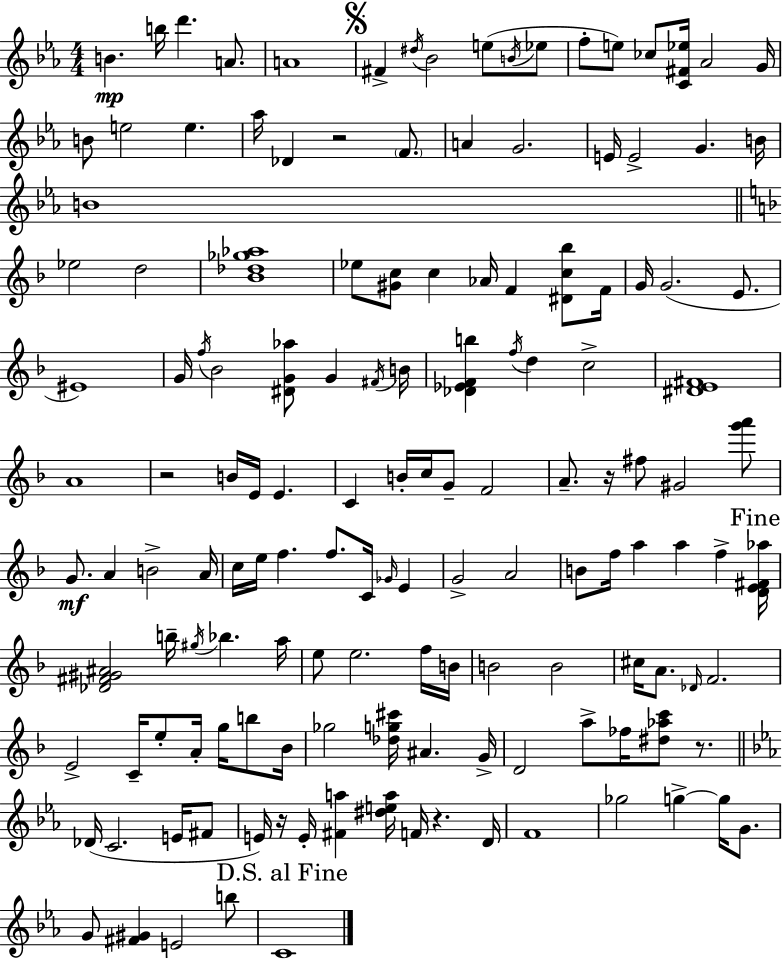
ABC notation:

X:1
T:
M:4/4
L:1/8
K:Cm
!mp!=B3 =b/2 d'3 =A3/2 | =A8 !segno!| !accent!^F2 {/^d/2} B4 (=e {/=B/2} _e | .f =e) _c [=C^F_e]/2 A4 G/2 |
=B =e4 =e3 | a/2 _D2 z4 F3/2 | =A2 G6 | =E/2 !accent!=E4 G3 =B/2 |
=B8 ||
K:F
_e4 d4 | [B_d_g_a]8 | _e [^Gc] c2 _A/2 F2 [^Dcb] F/2 | G/2 (G6 E3/2 |
^E8) | G/2 {/f/2} B4 [^DG_a] G2 {/^F/2} =B/2 | [_D_EF=b]2 {/f/2} =d2 !accent!c4 | [^DE^F]8 |
A8 | z4 =B/2 E/2 E3 | C2 .=B/2 c/2 !tenuto!G F4 | !tenuto!A3/2 z/2 ^f ^G4 [=g'a'] |
!mf!G3/2 A2 !accent!=B4 A/2 | c/2 e/2 f3 f3/2 C/2 {_G/2} E2 | !accent!G4 A4 | =B f/2 a2 a2 !accent!f2 [DE^F_a]/2 "^Fine"|
[_D^F^G^A]4 !tenuto!=b/2 {/^g/2} _b3 =a/2 | e e6 f/2 =B/2 | =B4 =B4 | ^c/2 A3/2 {_D/2} F6 |
!accent!E4 !tenuto!C/2 .e .A/2 g/2 =b _B/2 | _g4 [_d=g^c']/2 ^A3 !accent!=G/2 | D4 !accent!a _f/2 [^d_ac'] z3/2 ||
K:Cm
(_D/2 C6 =E/2 ^F | =E/2) z/2 .=E/2 [^F=a]2 [^d=e=a]/2 =F/2 z3 =D/2 | F8 | _g4 !accent!=g2- =g/2 =G3/2 |
G [^F^G]2 =E4 =b | C8 "^D.S. al Fine"|]